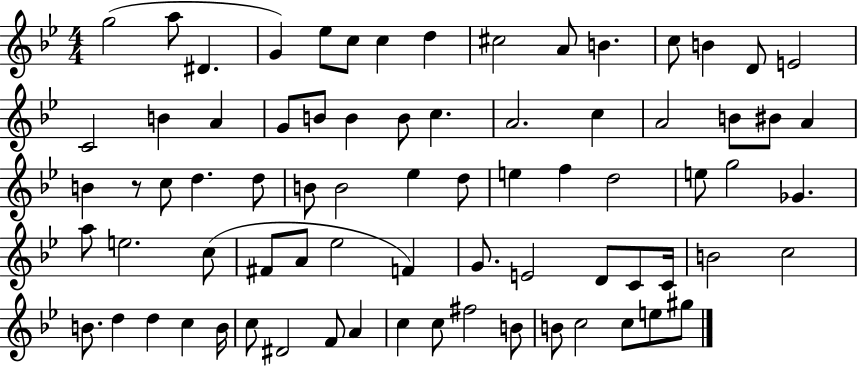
G5/h A5/e D#4/q. G4/q Eb5/e C5/e C5/q D5/q C#5/h A4/e B4/q. C5/e B4/q D4/e E4/h C4/h B4/q A4/q G4/e B4/e B4/q B4/e C5/q. A4/h. C5/q A4/h B4/e B#4/e A4/q B4/q R/e C5/e D5/q. D5/e B4/e B4/h Eb5/q D5/e E5/q F5/q D5/h E5/e G5/h Gb4/q. A5/e E5/h. C5/e F#4/e A4/e Eb5/h F4/q G4/e. E4/h D4/e C4/e C4/s B4/h C5/h B4/e. D5/q D5/q C5/q B4/s C5/e D#4/h F4/e A4/q C5/q C5/e F#5/h B4/e B4/e C5/h C5/e E5/e G#5/e